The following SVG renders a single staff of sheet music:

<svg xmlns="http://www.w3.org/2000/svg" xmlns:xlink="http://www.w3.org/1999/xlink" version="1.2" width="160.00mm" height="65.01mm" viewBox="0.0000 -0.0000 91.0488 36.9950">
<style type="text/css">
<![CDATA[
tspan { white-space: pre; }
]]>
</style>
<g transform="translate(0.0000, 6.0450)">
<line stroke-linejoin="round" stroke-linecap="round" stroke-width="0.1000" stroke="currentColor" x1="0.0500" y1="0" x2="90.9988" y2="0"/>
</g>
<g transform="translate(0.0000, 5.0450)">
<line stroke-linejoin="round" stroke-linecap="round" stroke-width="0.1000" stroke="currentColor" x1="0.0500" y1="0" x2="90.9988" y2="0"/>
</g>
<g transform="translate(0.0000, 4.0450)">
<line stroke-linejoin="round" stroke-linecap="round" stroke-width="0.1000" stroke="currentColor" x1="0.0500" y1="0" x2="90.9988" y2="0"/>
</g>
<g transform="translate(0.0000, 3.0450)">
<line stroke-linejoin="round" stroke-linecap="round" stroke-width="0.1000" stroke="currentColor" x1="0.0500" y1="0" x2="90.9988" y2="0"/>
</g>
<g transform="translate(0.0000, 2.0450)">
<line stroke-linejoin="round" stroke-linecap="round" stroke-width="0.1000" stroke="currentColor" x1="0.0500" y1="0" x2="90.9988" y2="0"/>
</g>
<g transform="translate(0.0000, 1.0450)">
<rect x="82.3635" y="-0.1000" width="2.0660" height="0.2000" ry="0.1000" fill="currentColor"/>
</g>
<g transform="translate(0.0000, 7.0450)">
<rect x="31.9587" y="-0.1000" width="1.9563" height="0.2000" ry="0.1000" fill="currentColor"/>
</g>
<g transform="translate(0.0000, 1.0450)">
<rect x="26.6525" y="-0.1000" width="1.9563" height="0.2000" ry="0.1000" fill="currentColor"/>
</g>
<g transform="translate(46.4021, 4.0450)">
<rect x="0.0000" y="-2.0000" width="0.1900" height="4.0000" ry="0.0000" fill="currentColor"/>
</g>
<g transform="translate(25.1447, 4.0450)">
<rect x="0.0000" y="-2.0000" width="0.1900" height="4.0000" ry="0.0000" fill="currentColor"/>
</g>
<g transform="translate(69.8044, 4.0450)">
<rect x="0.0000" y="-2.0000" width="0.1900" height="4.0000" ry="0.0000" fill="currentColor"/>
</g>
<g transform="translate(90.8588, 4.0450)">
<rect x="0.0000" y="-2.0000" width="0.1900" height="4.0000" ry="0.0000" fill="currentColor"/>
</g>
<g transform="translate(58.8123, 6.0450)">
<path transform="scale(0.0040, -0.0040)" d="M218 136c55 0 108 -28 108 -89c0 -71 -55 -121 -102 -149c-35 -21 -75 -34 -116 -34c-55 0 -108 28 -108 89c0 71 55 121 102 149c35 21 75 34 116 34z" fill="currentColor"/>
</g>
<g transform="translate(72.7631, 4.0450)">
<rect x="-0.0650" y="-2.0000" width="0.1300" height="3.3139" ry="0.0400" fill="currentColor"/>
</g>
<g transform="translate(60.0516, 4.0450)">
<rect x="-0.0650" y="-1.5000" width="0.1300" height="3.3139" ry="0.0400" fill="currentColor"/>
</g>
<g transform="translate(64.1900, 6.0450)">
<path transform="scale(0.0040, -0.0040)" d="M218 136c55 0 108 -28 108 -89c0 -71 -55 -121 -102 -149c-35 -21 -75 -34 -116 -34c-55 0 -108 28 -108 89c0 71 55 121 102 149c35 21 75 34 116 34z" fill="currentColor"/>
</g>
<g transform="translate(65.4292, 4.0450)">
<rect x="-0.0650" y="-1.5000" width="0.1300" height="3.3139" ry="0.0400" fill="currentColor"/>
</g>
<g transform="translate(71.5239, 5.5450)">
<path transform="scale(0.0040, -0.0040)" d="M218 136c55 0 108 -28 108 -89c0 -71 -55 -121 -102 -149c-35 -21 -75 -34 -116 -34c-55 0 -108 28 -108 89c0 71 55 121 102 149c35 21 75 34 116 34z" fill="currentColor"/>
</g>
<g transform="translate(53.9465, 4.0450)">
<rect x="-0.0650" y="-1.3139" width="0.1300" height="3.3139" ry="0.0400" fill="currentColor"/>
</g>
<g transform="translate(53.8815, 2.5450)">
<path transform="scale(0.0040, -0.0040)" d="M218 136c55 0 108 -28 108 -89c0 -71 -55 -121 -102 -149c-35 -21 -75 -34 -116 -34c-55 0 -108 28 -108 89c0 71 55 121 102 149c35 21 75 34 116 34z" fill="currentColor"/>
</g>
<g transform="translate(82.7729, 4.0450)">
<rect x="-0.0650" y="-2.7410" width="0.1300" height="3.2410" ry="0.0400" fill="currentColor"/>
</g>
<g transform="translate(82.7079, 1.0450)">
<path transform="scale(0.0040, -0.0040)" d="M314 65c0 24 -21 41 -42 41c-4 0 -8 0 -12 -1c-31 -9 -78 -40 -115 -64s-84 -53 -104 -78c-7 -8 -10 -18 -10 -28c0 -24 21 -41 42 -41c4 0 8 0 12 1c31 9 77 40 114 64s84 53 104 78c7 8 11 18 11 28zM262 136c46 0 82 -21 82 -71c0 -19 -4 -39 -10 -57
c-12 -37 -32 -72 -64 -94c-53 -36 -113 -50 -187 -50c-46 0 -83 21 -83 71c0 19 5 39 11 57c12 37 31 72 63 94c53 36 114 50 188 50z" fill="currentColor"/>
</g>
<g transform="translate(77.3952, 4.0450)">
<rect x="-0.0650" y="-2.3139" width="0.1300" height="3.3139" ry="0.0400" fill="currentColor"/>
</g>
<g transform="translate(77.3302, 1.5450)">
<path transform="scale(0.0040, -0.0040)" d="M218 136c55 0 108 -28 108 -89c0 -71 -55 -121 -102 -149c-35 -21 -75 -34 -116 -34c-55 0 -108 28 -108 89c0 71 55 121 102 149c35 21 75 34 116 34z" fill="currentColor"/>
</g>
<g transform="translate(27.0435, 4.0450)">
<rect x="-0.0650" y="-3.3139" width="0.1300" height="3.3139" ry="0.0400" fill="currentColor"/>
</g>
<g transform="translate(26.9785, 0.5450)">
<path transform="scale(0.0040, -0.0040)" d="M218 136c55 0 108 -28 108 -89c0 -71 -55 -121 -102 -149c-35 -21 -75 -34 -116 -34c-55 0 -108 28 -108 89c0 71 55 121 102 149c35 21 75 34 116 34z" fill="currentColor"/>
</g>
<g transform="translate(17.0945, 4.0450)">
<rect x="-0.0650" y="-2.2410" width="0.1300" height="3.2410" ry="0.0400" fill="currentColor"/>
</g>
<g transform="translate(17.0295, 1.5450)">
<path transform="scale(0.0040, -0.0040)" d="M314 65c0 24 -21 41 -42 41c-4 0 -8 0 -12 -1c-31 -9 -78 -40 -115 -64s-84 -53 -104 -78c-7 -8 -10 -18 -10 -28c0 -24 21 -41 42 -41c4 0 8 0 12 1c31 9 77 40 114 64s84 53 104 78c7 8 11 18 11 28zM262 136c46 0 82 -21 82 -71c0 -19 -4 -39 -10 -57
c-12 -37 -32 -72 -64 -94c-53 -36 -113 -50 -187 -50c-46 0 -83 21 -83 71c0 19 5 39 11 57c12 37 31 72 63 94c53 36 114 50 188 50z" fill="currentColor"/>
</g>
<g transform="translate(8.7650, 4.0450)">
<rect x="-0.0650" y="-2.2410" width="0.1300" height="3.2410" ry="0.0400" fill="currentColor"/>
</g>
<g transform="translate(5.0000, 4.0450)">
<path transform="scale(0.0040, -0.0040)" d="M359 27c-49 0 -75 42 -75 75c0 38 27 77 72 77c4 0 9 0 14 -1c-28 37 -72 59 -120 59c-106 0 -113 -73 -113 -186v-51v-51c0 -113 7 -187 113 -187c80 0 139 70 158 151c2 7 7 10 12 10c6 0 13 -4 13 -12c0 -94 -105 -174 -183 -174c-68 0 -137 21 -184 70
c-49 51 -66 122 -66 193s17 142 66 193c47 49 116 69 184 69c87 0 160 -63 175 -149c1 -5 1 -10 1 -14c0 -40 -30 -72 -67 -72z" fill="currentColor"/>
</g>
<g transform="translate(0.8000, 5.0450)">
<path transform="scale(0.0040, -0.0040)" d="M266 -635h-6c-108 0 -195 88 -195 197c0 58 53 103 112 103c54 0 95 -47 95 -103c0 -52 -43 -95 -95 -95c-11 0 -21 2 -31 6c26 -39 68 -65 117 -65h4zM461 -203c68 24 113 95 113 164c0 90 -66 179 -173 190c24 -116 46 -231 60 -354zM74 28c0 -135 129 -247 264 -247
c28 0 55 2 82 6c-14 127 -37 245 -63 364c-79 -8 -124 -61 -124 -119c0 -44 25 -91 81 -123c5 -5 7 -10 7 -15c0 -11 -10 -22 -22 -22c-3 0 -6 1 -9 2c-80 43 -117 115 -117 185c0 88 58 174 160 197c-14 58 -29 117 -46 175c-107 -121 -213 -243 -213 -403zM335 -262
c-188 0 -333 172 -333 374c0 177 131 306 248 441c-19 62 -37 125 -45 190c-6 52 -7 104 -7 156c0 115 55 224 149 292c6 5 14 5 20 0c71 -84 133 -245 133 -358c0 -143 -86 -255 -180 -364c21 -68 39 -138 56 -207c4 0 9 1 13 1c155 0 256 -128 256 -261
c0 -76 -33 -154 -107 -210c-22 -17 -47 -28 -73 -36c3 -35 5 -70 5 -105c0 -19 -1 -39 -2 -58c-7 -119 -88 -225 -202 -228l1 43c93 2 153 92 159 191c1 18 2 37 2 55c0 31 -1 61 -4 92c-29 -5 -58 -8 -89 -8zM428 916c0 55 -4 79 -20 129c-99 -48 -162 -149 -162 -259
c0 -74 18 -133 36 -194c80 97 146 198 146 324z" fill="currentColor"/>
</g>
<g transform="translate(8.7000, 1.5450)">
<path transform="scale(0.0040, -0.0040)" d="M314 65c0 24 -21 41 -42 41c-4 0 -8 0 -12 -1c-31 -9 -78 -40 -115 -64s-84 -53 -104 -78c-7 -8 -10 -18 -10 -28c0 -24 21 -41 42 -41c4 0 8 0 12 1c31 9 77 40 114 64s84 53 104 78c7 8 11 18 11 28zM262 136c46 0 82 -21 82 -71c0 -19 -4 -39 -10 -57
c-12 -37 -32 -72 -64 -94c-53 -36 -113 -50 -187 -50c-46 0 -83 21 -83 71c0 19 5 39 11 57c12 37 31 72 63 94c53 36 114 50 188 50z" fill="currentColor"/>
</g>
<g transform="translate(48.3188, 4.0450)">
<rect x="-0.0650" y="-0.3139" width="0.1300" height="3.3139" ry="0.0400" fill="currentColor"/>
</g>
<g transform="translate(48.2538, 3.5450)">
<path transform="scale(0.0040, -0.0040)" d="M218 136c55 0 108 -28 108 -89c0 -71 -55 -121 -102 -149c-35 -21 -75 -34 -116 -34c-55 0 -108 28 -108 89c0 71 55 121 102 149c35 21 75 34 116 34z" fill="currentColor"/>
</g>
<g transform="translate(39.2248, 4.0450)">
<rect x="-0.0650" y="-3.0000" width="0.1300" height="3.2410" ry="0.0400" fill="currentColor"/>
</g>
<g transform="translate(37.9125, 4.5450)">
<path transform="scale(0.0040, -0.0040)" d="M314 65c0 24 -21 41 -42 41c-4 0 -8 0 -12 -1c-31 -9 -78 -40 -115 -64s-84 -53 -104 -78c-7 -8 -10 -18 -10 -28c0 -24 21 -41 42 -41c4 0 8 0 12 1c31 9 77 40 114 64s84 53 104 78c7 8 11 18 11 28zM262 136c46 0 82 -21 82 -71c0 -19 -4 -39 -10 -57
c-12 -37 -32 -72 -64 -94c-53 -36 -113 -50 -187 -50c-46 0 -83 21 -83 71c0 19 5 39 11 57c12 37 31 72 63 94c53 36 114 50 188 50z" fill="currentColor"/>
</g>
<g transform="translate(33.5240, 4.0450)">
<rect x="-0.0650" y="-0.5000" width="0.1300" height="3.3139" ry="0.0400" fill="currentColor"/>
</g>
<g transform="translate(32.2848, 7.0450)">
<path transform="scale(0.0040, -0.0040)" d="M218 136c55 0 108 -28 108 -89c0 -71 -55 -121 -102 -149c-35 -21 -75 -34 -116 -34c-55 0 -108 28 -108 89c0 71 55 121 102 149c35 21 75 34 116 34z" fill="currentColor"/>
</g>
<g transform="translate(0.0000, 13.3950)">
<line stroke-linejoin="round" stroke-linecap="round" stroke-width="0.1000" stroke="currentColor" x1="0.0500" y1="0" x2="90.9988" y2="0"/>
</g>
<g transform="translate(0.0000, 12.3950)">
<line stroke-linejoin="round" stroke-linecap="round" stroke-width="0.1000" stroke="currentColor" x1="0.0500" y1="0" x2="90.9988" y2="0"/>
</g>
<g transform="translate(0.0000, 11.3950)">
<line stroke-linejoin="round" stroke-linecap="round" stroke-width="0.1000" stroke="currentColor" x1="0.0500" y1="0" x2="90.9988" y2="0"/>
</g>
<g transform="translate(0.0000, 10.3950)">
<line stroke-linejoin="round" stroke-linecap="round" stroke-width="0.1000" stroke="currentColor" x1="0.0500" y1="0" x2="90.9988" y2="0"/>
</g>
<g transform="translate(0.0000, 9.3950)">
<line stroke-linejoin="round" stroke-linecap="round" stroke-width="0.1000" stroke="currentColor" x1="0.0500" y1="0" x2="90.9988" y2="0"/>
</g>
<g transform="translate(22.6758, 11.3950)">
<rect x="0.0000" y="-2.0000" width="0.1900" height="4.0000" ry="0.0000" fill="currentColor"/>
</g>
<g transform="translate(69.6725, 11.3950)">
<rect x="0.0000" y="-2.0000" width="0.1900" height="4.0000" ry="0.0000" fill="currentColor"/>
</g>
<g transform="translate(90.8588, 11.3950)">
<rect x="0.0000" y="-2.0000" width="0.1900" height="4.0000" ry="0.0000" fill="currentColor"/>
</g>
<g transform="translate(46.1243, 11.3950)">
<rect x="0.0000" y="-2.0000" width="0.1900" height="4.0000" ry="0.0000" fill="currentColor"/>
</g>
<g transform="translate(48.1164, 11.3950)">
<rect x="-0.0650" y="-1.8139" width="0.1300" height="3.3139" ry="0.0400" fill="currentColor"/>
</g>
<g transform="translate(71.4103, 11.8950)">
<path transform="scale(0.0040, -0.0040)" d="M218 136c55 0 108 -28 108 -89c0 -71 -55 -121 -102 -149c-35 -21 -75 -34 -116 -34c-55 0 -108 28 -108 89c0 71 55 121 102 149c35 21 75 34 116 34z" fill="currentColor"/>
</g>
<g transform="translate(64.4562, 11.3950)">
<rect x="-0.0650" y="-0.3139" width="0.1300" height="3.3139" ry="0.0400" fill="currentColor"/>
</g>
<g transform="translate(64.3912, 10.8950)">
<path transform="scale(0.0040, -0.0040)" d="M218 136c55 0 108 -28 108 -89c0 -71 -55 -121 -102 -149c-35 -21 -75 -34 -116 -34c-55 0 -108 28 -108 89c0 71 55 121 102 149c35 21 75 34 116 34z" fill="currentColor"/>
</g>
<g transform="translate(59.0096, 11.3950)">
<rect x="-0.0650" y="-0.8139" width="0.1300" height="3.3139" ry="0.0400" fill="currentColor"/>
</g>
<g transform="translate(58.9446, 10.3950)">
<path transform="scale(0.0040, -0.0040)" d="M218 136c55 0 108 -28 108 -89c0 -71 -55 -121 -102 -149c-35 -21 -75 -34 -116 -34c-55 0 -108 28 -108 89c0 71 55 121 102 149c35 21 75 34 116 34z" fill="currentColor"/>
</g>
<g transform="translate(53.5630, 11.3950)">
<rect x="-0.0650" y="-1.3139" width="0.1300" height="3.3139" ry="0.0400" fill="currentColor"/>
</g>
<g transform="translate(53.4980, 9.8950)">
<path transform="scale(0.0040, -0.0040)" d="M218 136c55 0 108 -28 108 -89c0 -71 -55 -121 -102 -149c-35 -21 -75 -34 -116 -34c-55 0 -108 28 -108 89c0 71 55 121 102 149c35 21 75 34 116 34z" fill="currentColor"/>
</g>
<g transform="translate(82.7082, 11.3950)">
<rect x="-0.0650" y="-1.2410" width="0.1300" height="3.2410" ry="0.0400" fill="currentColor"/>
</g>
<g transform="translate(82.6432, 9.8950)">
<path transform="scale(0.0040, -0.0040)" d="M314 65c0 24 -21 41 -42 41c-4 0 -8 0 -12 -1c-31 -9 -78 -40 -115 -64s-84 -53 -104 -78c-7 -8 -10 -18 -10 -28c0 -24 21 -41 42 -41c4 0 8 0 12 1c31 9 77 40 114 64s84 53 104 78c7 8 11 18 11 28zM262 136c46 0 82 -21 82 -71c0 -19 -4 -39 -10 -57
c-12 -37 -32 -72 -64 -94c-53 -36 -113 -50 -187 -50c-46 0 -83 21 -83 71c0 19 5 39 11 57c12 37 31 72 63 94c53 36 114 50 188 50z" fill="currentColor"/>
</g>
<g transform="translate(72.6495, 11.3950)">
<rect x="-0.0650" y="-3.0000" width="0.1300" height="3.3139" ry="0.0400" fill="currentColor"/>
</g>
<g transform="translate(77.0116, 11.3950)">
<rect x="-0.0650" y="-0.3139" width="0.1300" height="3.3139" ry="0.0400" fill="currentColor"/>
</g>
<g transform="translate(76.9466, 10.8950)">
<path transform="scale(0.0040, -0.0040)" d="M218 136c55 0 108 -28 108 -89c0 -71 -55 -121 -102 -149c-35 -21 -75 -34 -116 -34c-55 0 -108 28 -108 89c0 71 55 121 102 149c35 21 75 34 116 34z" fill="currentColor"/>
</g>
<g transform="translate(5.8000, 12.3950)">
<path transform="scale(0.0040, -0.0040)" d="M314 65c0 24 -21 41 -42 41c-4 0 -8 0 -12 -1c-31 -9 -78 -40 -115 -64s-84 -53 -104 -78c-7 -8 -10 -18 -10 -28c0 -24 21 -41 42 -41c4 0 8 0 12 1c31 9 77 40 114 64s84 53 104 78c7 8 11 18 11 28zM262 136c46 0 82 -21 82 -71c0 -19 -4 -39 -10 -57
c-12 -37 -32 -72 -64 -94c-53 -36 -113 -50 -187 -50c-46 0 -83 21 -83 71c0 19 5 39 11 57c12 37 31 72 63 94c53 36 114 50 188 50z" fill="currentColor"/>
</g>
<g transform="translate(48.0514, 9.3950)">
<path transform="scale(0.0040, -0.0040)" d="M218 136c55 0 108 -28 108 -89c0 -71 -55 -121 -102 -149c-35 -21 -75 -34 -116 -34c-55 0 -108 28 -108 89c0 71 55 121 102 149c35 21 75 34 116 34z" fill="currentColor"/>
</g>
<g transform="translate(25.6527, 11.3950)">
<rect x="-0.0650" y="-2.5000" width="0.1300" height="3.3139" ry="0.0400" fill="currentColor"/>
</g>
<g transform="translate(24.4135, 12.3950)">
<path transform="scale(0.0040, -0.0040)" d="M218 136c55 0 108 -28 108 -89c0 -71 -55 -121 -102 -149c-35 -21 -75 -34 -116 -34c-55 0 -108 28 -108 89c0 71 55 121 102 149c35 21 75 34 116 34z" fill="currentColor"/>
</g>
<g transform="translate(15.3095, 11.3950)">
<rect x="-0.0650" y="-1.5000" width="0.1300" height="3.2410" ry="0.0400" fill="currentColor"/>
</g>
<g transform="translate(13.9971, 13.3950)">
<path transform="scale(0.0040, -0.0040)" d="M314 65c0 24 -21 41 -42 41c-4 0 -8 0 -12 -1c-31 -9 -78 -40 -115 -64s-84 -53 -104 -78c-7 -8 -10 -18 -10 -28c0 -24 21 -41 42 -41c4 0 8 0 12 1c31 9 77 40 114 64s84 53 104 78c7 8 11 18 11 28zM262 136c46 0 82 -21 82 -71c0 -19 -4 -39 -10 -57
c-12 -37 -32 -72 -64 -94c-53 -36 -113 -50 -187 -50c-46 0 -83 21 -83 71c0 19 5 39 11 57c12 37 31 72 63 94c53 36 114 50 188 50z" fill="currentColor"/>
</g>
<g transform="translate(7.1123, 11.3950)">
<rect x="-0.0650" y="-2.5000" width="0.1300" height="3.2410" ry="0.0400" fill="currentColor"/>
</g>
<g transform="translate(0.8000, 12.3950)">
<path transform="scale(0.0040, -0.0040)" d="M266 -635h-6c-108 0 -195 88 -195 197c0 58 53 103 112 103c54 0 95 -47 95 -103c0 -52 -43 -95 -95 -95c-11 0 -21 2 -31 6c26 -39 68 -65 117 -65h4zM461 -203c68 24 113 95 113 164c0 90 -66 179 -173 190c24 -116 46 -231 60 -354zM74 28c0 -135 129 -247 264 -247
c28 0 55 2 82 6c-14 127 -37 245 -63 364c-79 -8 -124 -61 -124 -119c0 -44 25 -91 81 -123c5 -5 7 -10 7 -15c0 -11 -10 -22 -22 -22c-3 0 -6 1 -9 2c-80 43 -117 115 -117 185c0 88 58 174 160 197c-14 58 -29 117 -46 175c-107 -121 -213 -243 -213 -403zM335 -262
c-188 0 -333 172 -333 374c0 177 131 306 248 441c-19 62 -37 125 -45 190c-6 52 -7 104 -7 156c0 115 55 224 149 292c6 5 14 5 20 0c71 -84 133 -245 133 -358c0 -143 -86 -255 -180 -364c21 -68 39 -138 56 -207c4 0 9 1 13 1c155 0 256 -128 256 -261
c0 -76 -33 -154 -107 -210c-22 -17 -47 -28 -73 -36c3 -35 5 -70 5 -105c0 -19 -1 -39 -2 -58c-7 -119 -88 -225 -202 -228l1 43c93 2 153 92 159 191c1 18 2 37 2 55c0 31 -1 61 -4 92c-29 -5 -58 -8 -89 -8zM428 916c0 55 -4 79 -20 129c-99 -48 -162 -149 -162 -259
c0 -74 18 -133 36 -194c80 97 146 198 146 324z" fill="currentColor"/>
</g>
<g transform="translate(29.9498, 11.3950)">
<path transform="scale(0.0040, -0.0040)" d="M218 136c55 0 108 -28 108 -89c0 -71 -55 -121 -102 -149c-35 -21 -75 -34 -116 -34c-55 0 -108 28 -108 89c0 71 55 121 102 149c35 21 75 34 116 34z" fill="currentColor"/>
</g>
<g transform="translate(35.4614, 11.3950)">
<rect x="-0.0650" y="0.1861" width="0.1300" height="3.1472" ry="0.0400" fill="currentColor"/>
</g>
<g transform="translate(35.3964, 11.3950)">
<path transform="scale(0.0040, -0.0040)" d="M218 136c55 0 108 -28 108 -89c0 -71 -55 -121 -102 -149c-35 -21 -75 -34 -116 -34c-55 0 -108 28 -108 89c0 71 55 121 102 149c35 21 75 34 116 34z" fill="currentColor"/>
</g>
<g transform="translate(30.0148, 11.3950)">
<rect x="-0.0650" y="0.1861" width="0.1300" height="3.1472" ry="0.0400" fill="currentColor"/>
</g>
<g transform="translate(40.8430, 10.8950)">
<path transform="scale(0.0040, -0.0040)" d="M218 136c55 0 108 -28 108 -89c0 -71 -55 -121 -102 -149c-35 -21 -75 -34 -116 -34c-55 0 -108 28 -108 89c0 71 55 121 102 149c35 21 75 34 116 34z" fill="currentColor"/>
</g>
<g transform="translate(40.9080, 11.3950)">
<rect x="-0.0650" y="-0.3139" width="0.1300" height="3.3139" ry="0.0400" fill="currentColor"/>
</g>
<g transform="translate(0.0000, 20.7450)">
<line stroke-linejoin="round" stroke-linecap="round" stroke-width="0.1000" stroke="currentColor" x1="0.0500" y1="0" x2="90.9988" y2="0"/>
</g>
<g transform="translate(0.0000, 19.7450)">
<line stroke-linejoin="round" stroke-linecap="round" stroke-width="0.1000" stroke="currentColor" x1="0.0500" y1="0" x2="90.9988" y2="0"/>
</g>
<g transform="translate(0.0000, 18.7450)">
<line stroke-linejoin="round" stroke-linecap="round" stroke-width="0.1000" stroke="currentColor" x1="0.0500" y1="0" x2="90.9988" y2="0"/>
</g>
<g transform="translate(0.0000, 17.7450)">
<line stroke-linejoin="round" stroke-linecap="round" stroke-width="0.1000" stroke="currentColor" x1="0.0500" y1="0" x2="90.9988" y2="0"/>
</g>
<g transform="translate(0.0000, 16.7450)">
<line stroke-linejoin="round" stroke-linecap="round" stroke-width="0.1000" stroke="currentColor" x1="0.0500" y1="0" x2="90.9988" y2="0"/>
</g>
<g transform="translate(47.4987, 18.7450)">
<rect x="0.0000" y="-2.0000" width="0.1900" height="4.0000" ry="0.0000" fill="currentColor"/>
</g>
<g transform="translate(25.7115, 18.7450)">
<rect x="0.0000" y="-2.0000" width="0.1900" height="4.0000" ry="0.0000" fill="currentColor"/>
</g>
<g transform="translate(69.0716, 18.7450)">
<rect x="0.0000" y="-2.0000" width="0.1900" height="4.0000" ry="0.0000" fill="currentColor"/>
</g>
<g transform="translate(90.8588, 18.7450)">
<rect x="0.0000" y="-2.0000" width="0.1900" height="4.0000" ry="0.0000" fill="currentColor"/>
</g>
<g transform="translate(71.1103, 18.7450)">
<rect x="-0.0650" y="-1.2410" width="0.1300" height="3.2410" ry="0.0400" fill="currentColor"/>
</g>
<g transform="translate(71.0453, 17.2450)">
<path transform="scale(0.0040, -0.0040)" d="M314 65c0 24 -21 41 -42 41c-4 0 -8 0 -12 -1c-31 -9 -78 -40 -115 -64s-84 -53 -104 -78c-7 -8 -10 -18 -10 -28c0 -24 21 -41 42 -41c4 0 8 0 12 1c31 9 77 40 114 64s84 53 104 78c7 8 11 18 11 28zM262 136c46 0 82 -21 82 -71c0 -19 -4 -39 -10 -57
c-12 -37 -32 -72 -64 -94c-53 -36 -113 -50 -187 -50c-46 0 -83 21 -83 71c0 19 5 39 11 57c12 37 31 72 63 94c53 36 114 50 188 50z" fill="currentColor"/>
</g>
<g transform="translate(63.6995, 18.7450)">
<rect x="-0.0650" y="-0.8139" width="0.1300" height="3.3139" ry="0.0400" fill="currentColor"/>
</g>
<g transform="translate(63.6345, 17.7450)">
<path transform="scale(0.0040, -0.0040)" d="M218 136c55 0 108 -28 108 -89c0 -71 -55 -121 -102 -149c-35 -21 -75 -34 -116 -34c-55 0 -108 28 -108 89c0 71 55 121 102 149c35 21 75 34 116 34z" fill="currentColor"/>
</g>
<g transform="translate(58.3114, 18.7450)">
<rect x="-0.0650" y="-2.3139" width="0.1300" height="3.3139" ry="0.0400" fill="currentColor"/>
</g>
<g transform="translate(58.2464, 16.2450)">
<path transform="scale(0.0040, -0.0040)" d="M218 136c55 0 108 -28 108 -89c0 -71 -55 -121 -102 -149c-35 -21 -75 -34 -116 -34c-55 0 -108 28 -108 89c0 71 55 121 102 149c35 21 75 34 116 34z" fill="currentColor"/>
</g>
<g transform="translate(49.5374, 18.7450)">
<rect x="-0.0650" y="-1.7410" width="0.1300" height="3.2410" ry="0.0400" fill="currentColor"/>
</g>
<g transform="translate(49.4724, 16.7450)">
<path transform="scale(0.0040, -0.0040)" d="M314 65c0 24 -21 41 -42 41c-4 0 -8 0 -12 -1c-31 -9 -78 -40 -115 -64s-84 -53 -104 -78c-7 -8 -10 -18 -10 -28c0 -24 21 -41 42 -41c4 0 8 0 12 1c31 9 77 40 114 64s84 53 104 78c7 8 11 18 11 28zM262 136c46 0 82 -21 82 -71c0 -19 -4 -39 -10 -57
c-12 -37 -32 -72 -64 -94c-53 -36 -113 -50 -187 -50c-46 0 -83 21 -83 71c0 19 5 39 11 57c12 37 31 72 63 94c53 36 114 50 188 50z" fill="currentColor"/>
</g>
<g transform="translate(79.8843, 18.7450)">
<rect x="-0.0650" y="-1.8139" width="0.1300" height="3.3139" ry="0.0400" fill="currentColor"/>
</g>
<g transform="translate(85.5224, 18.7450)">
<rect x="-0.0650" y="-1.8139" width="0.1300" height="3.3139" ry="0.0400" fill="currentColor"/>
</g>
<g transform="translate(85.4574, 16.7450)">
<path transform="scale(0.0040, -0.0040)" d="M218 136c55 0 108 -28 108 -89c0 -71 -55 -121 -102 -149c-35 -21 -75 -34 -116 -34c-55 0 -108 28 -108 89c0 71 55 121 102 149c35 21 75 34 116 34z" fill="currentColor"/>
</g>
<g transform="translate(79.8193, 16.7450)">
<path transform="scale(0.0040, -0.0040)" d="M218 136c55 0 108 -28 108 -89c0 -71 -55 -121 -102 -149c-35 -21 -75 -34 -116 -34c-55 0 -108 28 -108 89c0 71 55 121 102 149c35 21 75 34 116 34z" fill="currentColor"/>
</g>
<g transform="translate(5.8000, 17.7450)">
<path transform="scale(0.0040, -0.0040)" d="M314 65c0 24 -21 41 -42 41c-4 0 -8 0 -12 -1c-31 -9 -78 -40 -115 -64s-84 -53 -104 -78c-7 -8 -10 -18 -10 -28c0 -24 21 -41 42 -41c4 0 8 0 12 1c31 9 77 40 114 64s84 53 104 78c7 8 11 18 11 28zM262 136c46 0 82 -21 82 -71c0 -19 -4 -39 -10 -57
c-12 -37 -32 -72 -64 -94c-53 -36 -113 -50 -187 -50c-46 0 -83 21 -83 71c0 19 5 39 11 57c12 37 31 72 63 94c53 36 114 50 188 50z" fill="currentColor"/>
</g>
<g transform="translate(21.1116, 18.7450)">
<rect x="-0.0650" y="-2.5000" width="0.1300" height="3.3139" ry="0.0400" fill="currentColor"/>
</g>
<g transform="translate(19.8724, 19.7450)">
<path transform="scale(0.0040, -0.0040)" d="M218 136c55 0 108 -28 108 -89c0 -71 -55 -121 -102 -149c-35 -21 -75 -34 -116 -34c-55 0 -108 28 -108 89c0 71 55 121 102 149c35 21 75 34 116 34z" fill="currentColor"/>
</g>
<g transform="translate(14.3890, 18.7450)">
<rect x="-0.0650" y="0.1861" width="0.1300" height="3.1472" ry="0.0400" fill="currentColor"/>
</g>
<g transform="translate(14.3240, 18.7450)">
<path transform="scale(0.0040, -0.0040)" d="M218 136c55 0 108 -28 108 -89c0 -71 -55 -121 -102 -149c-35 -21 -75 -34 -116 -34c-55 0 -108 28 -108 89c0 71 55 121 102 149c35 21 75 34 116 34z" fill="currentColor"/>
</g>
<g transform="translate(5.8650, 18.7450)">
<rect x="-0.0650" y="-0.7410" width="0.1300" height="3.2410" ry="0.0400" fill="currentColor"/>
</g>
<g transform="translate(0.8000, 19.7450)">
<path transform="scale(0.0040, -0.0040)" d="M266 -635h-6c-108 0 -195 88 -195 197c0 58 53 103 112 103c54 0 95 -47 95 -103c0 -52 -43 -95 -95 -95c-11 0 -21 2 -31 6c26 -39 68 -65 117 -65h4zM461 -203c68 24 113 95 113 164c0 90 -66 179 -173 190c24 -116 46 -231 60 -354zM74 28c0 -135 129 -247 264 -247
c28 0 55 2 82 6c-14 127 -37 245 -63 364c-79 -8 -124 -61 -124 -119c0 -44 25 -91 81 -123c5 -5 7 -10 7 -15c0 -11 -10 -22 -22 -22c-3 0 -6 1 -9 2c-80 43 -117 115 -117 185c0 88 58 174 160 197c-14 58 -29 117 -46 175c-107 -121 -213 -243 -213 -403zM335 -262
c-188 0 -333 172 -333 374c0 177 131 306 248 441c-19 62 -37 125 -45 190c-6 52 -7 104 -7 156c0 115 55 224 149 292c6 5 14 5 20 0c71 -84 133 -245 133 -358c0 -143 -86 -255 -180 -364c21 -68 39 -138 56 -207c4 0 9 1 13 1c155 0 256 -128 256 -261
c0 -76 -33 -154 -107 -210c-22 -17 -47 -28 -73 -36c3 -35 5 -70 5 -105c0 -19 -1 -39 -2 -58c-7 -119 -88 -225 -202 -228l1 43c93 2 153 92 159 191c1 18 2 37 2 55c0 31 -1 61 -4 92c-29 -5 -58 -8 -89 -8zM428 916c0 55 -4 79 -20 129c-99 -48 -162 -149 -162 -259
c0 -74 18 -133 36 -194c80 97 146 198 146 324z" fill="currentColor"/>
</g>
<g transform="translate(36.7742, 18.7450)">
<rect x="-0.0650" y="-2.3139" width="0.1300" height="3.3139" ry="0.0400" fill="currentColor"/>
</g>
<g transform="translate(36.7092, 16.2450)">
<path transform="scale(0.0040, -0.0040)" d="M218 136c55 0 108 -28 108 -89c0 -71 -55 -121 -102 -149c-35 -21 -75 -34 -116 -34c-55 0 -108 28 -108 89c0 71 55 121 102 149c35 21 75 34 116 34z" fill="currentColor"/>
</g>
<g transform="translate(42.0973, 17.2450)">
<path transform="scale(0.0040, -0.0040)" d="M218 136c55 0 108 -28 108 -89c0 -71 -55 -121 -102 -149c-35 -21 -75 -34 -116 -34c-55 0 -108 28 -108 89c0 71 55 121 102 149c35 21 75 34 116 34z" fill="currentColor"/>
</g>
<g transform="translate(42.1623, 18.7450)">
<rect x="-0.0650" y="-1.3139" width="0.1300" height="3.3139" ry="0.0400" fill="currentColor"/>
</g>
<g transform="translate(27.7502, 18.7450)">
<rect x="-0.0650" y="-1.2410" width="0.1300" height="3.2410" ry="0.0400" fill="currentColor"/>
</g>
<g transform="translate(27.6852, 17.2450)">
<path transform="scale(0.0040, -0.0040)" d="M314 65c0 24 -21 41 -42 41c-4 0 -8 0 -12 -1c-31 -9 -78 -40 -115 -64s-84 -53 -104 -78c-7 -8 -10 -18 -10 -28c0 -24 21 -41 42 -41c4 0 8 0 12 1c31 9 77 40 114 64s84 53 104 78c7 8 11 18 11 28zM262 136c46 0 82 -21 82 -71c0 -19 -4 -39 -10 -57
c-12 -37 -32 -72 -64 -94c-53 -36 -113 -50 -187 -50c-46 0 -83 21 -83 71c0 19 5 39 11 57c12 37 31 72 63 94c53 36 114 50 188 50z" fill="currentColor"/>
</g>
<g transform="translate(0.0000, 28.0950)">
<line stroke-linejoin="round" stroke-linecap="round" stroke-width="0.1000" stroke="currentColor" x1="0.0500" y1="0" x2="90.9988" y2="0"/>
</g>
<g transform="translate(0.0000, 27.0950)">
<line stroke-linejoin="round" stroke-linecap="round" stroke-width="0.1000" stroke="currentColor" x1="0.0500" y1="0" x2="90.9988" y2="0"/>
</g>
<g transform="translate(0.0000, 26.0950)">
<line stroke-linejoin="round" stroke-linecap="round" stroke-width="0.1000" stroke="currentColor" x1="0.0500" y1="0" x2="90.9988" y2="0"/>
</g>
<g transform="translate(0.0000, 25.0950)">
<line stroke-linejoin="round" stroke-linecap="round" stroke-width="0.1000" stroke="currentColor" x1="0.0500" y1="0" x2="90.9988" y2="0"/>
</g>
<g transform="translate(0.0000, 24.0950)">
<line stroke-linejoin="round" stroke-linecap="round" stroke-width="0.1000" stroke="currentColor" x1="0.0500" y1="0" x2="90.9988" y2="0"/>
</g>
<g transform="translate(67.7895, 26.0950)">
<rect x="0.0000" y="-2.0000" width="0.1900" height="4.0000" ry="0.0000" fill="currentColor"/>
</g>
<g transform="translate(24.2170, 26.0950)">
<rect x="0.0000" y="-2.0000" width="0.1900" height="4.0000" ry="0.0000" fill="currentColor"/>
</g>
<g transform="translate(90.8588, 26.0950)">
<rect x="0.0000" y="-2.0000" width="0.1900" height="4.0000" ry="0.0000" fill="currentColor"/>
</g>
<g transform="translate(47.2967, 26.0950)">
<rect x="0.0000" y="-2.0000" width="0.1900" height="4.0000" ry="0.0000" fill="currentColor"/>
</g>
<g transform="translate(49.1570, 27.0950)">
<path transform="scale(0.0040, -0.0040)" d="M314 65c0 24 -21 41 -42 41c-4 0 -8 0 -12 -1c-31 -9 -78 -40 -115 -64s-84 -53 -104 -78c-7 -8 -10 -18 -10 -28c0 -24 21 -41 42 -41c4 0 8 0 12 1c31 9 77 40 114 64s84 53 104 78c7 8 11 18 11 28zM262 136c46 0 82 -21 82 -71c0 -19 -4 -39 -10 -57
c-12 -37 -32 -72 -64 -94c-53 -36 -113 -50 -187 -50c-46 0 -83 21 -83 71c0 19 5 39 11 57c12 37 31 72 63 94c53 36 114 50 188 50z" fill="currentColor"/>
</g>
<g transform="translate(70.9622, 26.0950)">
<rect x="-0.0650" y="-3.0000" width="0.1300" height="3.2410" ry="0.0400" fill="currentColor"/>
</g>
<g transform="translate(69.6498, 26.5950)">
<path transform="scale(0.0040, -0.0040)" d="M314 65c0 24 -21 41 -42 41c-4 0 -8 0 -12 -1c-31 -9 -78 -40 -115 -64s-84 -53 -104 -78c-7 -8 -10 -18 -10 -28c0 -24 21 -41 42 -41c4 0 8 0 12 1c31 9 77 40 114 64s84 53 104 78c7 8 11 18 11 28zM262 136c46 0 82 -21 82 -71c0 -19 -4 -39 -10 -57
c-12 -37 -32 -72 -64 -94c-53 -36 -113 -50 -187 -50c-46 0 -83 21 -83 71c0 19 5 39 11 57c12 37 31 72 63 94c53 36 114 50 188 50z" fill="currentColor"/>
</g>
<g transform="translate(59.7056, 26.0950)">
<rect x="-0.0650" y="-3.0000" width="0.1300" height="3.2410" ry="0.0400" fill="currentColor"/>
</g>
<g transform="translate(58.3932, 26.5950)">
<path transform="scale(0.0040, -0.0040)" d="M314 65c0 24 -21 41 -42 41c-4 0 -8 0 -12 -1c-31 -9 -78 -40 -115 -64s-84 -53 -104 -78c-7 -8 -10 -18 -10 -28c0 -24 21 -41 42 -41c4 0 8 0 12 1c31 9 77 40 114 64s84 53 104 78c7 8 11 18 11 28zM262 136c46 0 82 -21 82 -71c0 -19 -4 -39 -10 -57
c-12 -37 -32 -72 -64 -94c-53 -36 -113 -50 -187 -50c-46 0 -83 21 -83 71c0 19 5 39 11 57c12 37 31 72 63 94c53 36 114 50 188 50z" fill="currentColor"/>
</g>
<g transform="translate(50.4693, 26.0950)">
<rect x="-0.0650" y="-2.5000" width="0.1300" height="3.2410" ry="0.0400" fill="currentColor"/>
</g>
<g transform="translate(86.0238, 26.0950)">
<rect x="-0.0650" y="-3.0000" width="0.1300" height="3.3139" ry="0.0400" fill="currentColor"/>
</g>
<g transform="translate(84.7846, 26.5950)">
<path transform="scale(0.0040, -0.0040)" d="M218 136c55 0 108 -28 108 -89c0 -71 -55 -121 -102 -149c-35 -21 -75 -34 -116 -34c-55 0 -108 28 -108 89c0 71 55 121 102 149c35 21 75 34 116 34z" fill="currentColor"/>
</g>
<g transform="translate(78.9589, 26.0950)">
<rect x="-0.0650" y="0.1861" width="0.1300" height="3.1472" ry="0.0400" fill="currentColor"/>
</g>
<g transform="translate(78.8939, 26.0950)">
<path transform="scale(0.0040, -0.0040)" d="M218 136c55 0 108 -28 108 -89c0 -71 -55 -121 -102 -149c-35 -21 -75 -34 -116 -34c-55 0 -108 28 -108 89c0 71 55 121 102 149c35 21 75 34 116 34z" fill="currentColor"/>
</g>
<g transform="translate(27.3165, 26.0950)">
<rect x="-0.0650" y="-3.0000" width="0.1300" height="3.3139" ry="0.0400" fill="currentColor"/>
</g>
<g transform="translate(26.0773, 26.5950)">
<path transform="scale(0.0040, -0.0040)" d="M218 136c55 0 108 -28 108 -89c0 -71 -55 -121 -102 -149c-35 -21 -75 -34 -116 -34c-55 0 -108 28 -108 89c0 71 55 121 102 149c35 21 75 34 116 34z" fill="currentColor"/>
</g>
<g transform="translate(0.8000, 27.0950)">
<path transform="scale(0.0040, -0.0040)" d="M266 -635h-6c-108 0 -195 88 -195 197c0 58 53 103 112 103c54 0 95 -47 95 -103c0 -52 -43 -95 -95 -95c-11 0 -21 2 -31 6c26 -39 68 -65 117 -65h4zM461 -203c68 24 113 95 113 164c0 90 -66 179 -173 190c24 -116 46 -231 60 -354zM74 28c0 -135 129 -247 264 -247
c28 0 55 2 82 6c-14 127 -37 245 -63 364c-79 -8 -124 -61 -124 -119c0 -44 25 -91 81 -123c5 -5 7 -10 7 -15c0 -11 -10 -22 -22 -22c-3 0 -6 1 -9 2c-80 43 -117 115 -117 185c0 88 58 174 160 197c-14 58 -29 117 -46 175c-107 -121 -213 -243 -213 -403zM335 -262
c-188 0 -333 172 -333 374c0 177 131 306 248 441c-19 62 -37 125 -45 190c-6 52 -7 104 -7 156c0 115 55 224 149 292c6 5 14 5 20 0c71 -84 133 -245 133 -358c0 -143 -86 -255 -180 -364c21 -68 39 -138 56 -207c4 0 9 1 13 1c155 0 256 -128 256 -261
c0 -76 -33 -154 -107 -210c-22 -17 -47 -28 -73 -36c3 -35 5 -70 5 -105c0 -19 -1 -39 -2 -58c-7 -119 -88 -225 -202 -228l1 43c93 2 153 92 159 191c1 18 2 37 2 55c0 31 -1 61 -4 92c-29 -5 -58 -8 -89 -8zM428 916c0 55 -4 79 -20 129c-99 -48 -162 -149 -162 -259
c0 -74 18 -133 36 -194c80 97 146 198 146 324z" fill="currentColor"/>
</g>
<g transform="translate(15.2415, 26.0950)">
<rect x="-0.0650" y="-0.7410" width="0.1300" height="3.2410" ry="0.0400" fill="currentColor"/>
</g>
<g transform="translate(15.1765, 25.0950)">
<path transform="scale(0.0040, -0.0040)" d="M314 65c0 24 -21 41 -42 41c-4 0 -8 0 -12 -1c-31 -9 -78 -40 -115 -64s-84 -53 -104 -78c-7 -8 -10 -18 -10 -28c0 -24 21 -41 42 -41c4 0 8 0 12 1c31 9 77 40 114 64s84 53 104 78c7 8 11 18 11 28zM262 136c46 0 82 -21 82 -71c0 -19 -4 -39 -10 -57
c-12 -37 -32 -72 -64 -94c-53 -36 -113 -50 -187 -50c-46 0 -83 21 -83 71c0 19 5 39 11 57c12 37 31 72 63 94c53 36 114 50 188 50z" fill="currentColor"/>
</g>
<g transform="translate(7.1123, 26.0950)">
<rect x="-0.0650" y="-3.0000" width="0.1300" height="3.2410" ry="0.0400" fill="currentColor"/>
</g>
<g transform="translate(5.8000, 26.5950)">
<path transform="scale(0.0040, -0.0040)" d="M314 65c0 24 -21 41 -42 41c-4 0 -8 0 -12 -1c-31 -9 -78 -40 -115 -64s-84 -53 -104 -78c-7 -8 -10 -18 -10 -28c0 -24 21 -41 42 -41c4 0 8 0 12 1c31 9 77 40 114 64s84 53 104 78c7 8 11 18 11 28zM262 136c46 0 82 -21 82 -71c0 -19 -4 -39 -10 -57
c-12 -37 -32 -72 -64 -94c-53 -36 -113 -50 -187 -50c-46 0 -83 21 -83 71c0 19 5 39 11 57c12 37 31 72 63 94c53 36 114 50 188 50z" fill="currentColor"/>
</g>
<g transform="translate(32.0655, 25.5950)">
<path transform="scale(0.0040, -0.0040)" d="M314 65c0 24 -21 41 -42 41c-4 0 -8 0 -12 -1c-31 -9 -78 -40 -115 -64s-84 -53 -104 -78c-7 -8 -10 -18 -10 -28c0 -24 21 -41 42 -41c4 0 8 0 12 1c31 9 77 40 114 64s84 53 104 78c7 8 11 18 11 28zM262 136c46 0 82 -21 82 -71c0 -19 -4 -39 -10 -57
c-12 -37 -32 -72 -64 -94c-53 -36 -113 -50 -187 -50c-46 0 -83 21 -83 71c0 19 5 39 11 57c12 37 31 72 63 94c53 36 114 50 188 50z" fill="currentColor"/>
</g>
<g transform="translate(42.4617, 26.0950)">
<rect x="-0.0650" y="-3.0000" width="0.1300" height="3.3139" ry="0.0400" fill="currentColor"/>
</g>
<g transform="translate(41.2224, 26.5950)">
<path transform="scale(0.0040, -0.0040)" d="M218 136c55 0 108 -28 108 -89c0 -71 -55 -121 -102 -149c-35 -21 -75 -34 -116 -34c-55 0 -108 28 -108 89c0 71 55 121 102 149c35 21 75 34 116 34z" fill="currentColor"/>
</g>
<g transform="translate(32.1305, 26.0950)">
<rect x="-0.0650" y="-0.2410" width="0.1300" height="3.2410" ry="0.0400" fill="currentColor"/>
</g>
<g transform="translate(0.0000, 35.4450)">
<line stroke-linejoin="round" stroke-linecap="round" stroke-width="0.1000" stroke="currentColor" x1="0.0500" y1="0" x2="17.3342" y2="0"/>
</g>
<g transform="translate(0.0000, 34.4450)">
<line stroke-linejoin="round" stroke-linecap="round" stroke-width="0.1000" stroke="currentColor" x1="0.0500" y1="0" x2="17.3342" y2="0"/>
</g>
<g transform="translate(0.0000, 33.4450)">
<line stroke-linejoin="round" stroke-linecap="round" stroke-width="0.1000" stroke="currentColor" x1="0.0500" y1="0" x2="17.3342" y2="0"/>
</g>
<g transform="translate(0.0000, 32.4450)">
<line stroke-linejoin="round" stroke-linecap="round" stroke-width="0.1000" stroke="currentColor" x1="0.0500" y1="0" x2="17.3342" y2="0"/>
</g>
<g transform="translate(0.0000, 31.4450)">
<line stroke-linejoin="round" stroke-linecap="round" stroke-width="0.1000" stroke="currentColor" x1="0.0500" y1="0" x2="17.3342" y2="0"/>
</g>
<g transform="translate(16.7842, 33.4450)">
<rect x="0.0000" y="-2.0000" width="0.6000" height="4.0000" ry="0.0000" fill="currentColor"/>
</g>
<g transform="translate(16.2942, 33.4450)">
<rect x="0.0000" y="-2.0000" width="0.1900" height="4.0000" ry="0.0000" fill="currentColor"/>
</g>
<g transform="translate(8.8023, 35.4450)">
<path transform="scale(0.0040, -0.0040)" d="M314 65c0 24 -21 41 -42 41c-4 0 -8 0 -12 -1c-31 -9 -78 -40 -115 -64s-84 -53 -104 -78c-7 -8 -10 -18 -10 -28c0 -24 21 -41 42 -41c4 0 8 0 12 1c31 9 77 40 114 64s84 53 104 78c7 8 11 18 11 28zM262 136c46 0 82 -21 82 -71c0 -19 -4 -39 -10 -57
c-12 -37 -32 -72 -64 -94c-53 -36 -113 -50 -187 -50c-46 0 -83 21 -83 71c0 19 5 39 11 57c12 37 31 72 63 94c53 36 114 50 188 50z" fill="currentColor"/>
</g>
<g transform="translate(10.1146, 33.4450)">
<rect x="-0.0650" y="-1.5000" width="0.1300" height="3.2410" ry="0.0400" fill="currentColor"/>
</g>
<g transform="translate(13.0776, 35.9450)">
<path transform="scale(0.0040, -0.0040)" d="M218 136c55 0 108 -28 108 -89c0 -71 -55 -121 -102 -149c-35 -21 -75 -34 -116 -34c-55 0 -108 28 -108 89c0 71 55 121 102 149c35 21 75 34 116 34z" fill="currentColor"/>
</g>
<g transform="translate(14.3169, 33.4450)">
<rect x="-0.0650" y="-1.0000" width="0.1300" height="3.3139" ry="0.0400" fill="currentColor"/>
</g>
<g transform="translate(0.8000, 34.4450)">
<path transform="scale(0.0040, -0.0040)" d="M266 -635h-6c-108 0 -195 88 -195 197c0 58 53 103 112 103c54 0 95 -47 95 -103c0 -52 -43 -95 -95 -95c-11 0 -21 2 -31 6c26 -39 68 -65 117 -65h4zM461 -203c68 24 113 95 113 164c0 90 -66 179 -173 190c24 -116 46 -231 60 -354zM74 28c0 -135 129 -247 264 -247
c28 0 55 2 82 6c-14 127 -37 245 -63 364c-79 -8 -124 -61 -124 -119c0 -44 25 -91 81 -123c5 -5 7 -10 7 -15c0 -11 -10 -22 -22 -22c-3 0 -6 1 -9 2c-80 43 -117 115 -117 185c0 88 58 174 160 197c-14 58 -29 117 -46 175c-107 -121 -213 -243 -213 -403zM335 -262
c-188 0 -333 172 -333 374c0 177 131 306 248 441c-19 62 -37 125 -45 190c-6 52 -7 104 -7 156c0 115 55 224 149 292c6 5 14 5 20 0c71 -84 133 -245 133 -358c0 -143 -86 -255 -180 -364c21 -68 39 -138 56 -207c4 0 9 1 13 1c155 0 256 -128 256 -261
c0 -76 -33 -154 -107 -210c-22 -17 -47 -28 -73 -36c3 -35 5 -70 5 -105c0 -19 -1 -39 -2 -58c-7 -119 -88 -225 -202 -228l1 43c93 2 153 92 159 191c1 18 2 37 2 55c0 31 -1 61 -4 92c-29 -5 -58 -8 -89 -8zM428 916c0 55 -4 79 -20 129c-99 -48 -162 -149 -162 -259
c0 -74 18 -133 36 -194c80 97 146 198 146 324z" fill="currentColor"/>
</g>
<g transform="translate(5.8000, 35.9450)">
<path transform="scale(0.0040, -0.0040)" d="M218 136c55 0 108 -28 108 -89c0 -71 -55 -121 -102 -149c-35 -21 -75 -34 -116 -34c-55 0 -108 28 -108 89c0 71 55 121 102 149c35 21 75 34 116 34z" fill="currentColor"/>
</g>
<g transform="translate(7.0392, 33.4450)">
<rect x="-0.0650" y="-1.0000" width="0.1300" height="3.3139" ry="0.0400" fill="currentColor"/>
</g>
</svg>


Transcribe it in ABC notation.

X:1
T:
M:C
L:1/8
K:C
g4 g4 | b2 C2 A4 | c2 e2 E2 E2 | F2 g2 a4 |
G4 E4 | G2 B2 B2 c2 | f2 e2 d2 c2 | A2 c2 e4 |
d4 B2 G2 | e4 g2 e2 | f4 g2 d2 | e4 f2 f2 |
A4 d4 | A2 c4 A2 | G4 A4 | A4 B2 A2 |
D2 E4 D2 |]